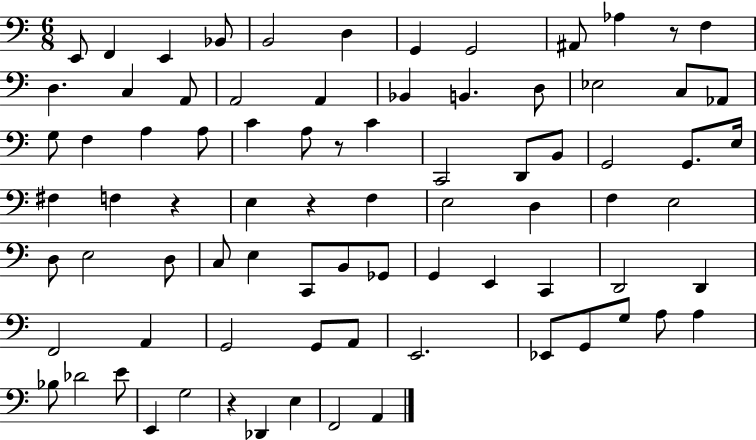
X:1
T:
M:6/8
L:1/8
K:C clef=bass
E,, F,,2 E,,2 _B,, | B,,4 D,2 | G,,2 G,,4 | ^A,, _A,2 z F,2 |
D,3 C,2 A,, | A,,4 A,,2 | _B,,2 =B,,3 D, | _E,4 C, _A,, |
G, F,2 A,2 A, | C2 A, z C2 | C,,4 D,, B,, | G,,4 G,,3/2 E,/2 |
^F,2 =F,2 z2 | E,2 z2 F,2 | E,4 D,2 | F,2 E,4 |
D, E,4 D, | C, E,2 C,, B,, _G,, | G,,2 E,,2 C,,2 | D,,4 D,,2 |
F,,4 A,,2 | G,,4 G,, A,, | E,,6 | _E,, G,, G, A, A,2 |
_B, _D4 E | E,,2 G,4 | z2 _D,,2 E,2 | F,,4 A,,2 |]